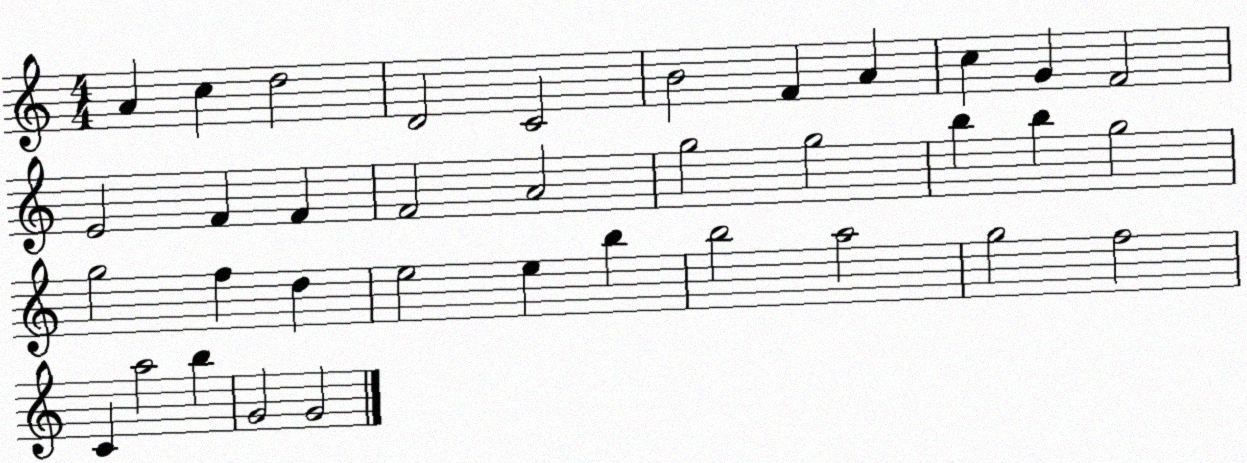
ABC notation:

X:1
T:
M:4/4
L:1/8
K:C
A2 c2 d4 | D4 C4 | B4 F2 A2 | c2 G2 F4 |
E4 F2 F2 | F4 A4 | g4 g4 | b2 b2 g4 |
g4 f2 d2 | e4 e2 b2 | b4 a4 | g4 f4 |
C2 a4 b2 | G4 G4 |]